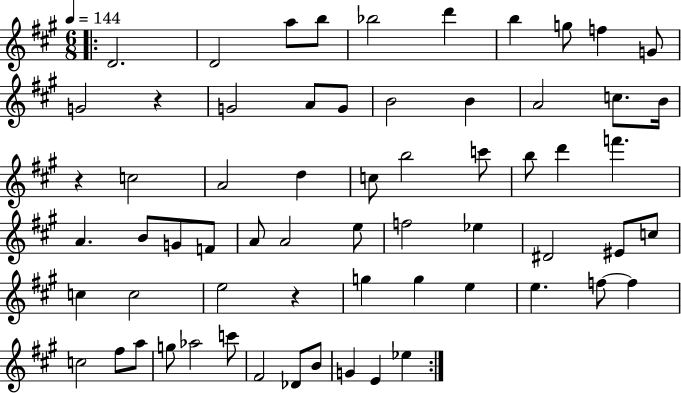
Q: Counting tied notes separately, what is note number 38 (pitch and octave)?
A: D#4